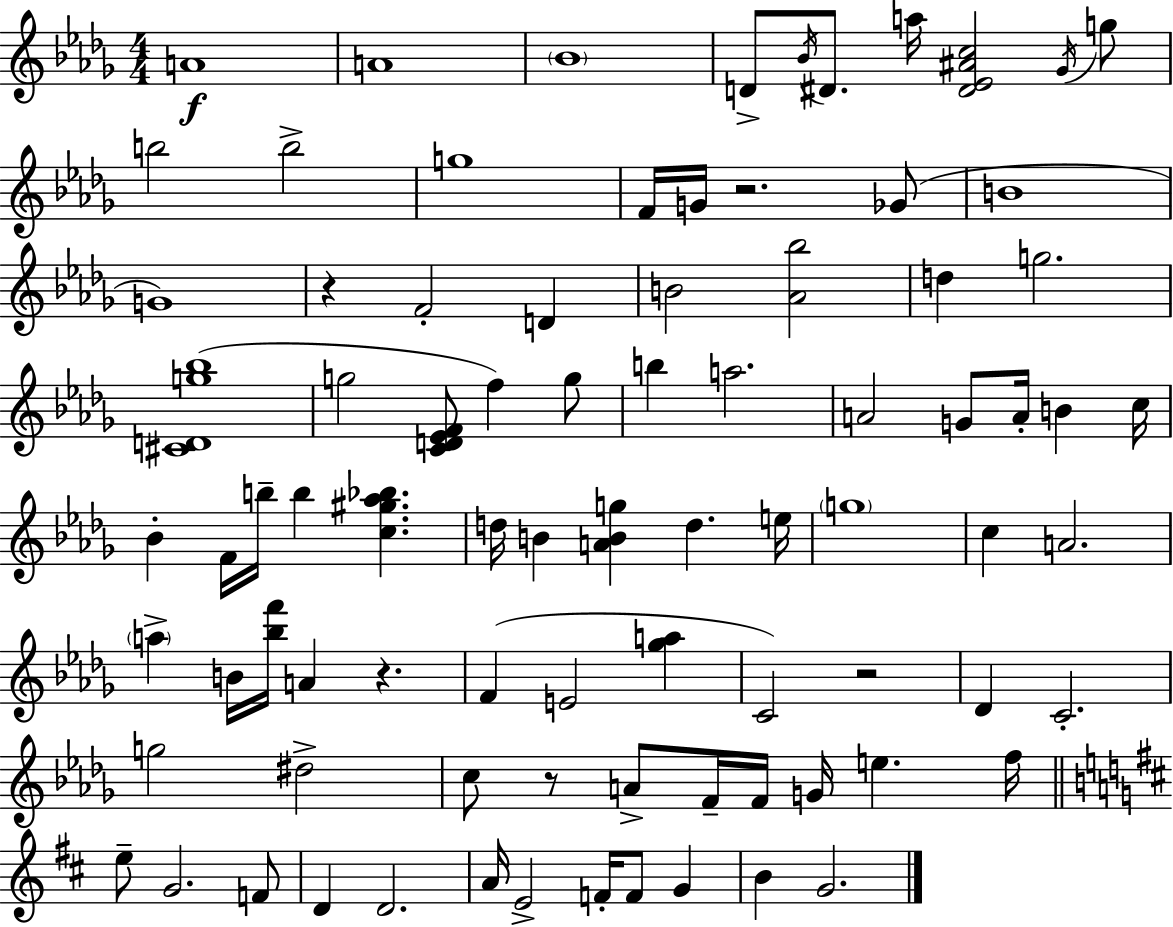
X:1
T:
M:4/4
L:1/8
K:Bbm
!f!=A8 | =A8 | B8 | !accent!=D {/B/2} ^D3/2 =a/2 [^DE^Ac]4 {/G/2} =g |
=b4 !accent!=b4 | =g8 | F/2 =G/2 z6 (_G | =B8 |
=G8) | z2 .F4 =D2 | =B4 [A_b]4 | =d2 =g6 |
([^C=D=gb]8 | =g4 [C=DEF] f2) =g | =b2 =a6 | =A4 =G .=A/2 =B2 c/2 |
.B2 F/2 !tenuto!=b/2 =b2 [c^ga_b]3 | =d/2 =B2 [=A=B=g]2 =d3 =e/2 | =g8 | c2 =A6 |
!accent!=a2 =B/2 [_bf']/2 =A2 z3 | (F2 =E4 [g=a]2 | C4) z4 | D2 .C6 |
=g4 !accent!^d4 | c z !accent!=A !tenuto!F/2 F/2 =G/2 =e3 f/2 ||
K:Bm
!tenuto!e G6 =F | D2 D6 | A/2 !accent!E4 .=F/2 =F G2 | B2 G6 |]